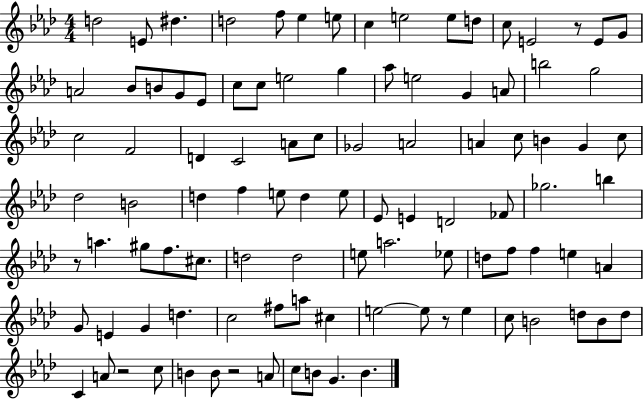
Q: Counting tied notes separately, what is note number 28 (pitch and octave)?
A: A4